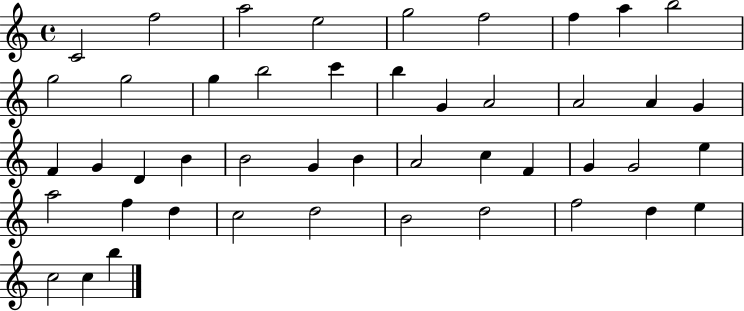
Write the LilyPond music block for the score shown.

{
  \clef treble
  \time 4/4
  \defaultTimeSignature
  \key c \major
  c'2 f''2 | a''2 e''2 | g''2 f''2 | f''4 a''4 b''2 | \break g''2 g''2 | g''4 b''2 c'''4 | b''4 g'4 a'2 | a'2 a'4 g'4 | \break f'4 g'4 d'4 b'4 | b'2 g'4 b'4 | a'2 c''4 f'4 | g'4 g'2 e''4 | \break a''2 f''4 d''4 | c''2 d''2 | b'2 d''2 | f''2 d''4 e''4 | \break c''2 c''4 b''4 | \bar "|."
}